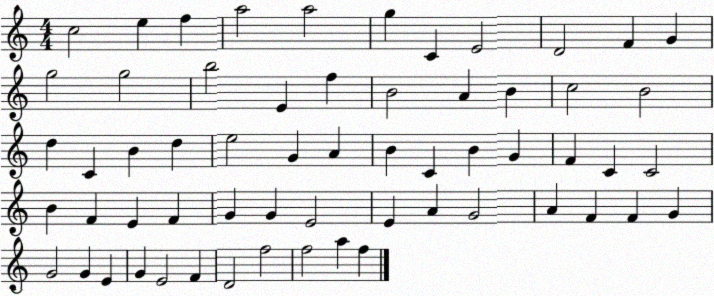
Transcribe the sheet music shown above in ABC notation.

X:1
T:
M:4/4
L:1/8
K:C
c4 e2 f2 | a4 a4 | g2 C2 E4 | D4 F2 G2 |
g4 g4 | b4 E2 f2 | B4 A2 B2 | c4 B4 |
d2 C2 B2 d2 | e4 G2 A2 | B2 C2 B2 G2 | F2 C2 C4 |
B2 F2 E2 F2 | G2 G2 E4 | E2 A2 G4 | A2 F2 F2 G2 |
G4 G2 E2 | G2 E4 F2 | D4 f4 | f4 a2 f2 |]